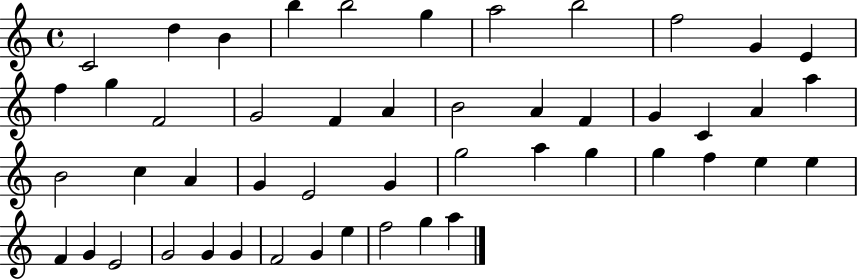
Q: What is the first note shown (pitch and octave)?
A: C4